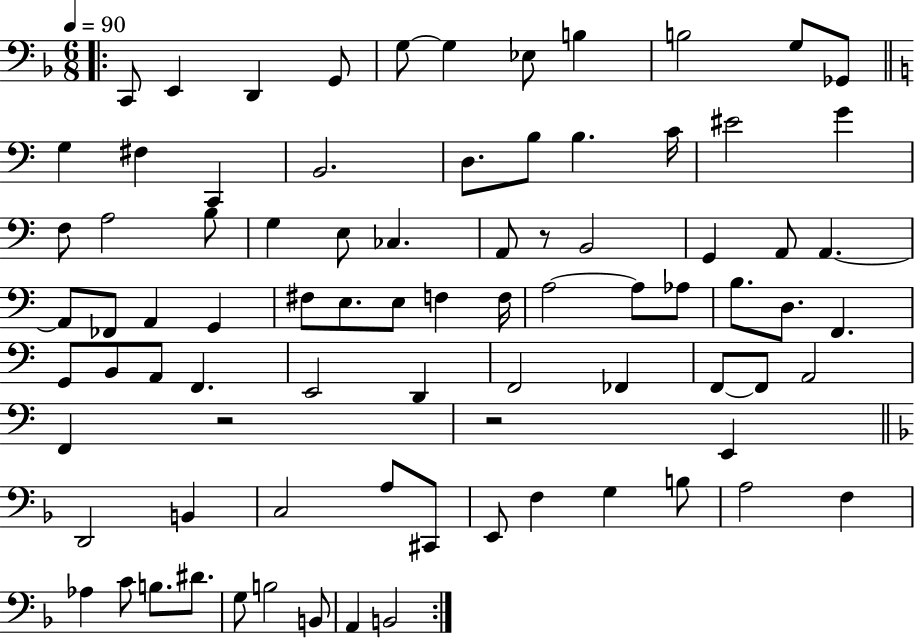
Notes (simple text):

C2/e E2/q D2/q G2/e G3/e G3/q Eb3/e B3/q B3/h G3/e Gb2/e G3/q F#3/q C2/q B2/h. D3/e. B3/e B3/q. C4/s E#4/h G4/q F3/e A3/h B3/e G3/q E3/e Cb3/q. A2/e R/e B2/h G2/q A2/e A2/q. A2/e Fb2/e A2/q G2/q F#3/e E3/e. E3/e F3/q F3/s A3/h A3/e Ab3/e B3/e. D3/e. F2/q. G2/e B2/e A2/e F2/q. E2/h D2/q F2/h Fb2/q F2/e F2/e A2/h F2/q R/h R/h E2/q D2/h B2/q C3/h A3/e C#2/e E2/e F3/q G3/q B3/e A3/h F3/q Ab3/q C4/e B3/e. D#4/e. G3/e B3/h B2/e A2/q B2/h